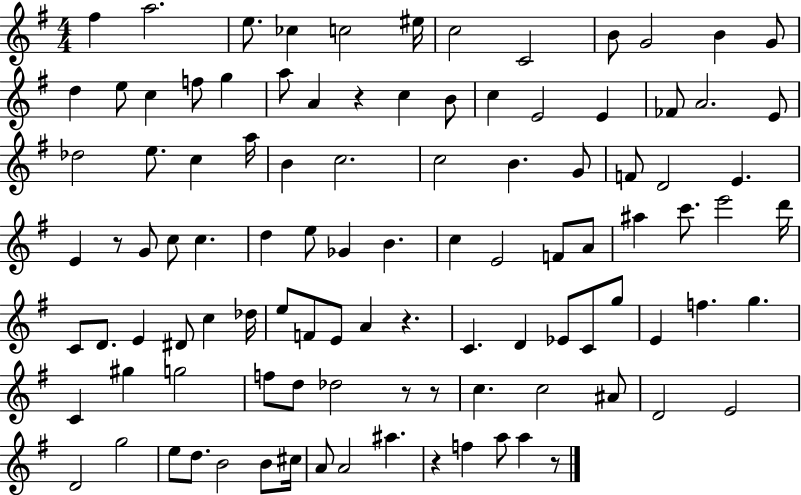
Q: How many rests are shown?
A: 7